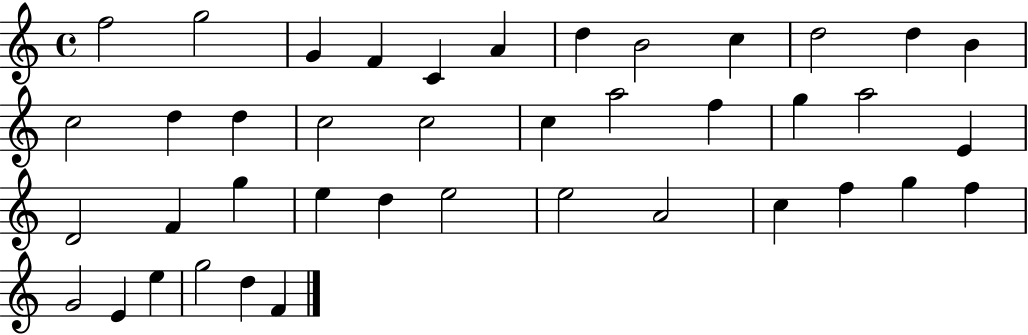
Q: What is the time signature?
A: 4/4